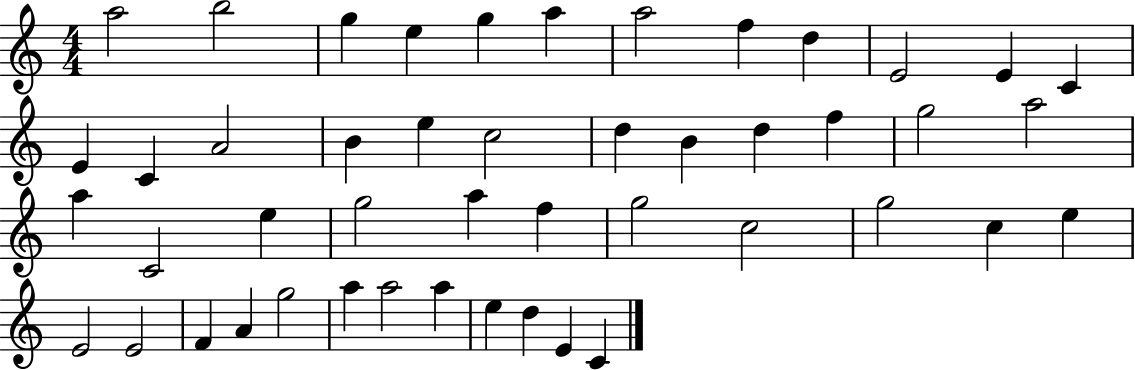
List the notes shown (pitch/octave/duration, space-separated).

A5/h B5/h G5/q E5/q G5/q A5/q A5/h F5/q D5/q E4/h E4/q C4/q E4/q C4/q A4/h B4/q E5/q C5/h D5/q B4/q D5/q F5/q G5/h A5/h A5/q C4/h E5/q G5/h A5/q F5/q G5/h C5/h G5/h C5/q E5/q E4/h E4/h F4/q A4/q G5/h A5/q A5/h A5/q E5/q D5/q E4/q C4/q